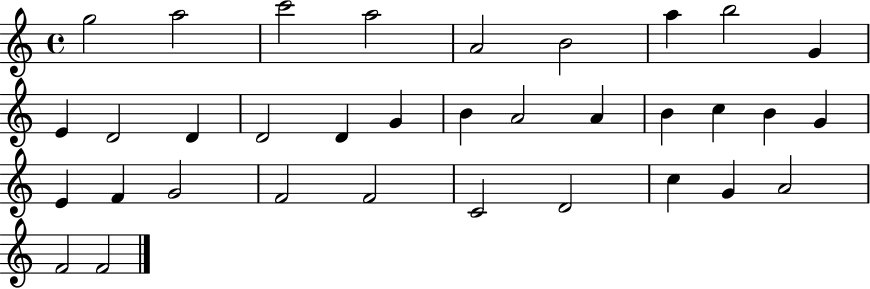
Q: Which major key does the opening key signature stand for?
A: C major